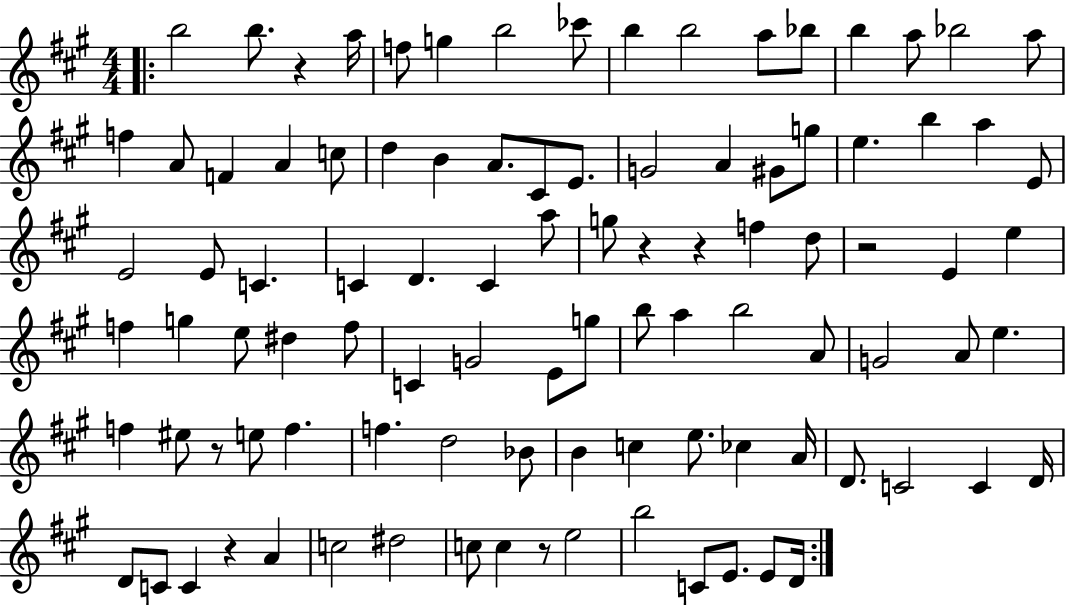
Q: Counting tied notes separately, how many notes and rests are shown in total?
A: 98